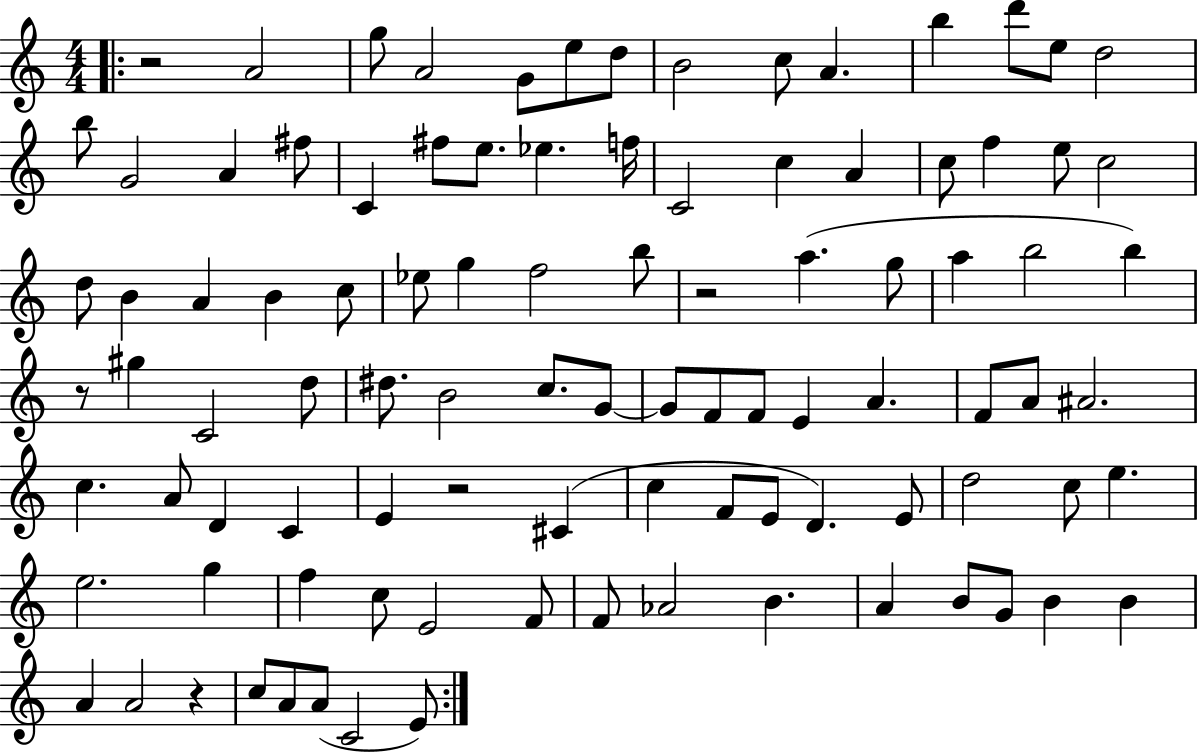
R/h A4/h G5/e A4/h G4/e E5/e D5/e B4/h C5/e A4/q. B5/q D6/e E5/e D5/h B5/e G4/h A4/q F#5/e C4/q F#5/e E5/e. Eb5/q. F5/s C4/h C5/q A4/q C5/e F5/q E5/e C5/h D5/e B4/q A4/q B4/q C5/e Eb5/e G5/q F5/h B5/e R/h A5/q. G5/e A5/q B5/h B5/q R/e G#5/q C4/h D5/e D#5/e. B4/h C5/e. G4/e G4/e F4/e F4/e E4/q A4/q. F4/e A4/e A#4/h. C5/q. A4/e D4/q C4/q E4/q R/h C#4/q C5/q F4/e E4/e D4/q. E4/e D5/h C5/e E5/q. E5/h. G5/q F5/q C5/e E4/h F4/e F4/e Ab4/h B4/q. A4/q B4/e G4/e B4/q B4/q A4/q A4/h R/q C5/e A4/e A4/e C4/h E4/e